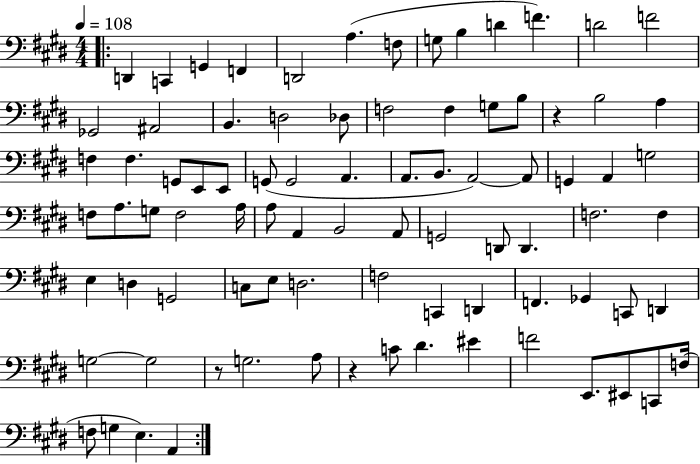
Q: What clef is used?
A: bass